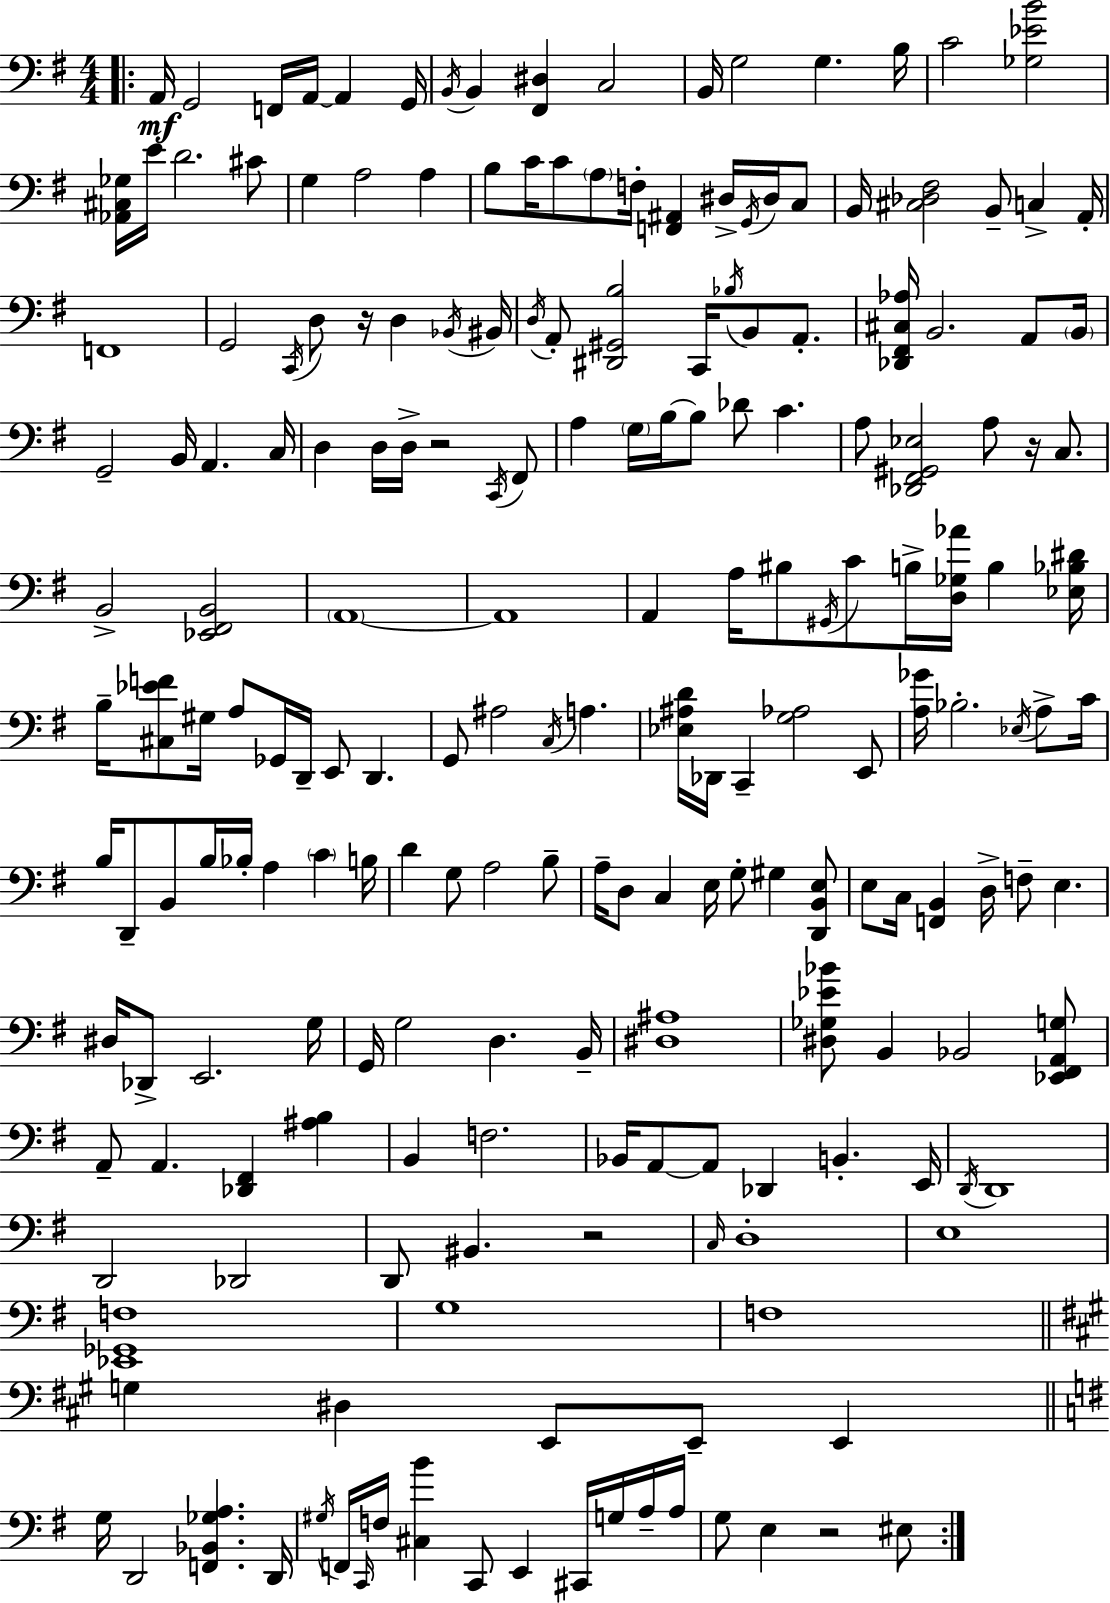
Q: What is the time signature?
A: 4/4